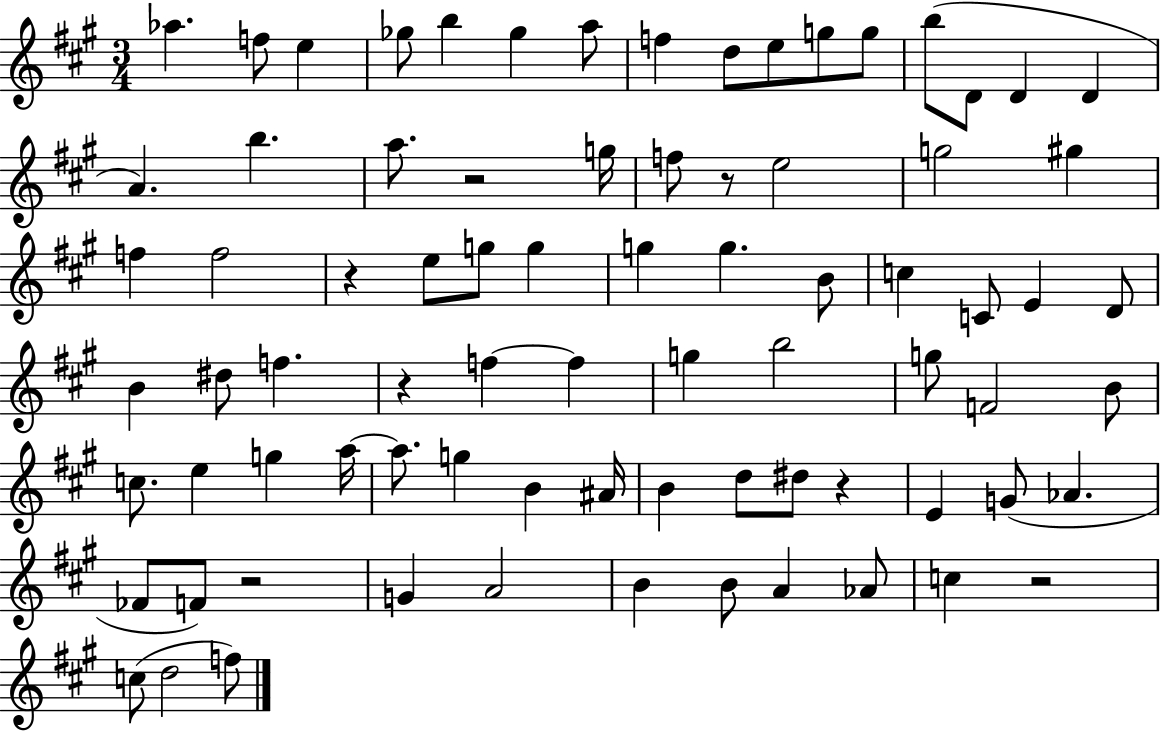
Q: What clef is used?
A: treble